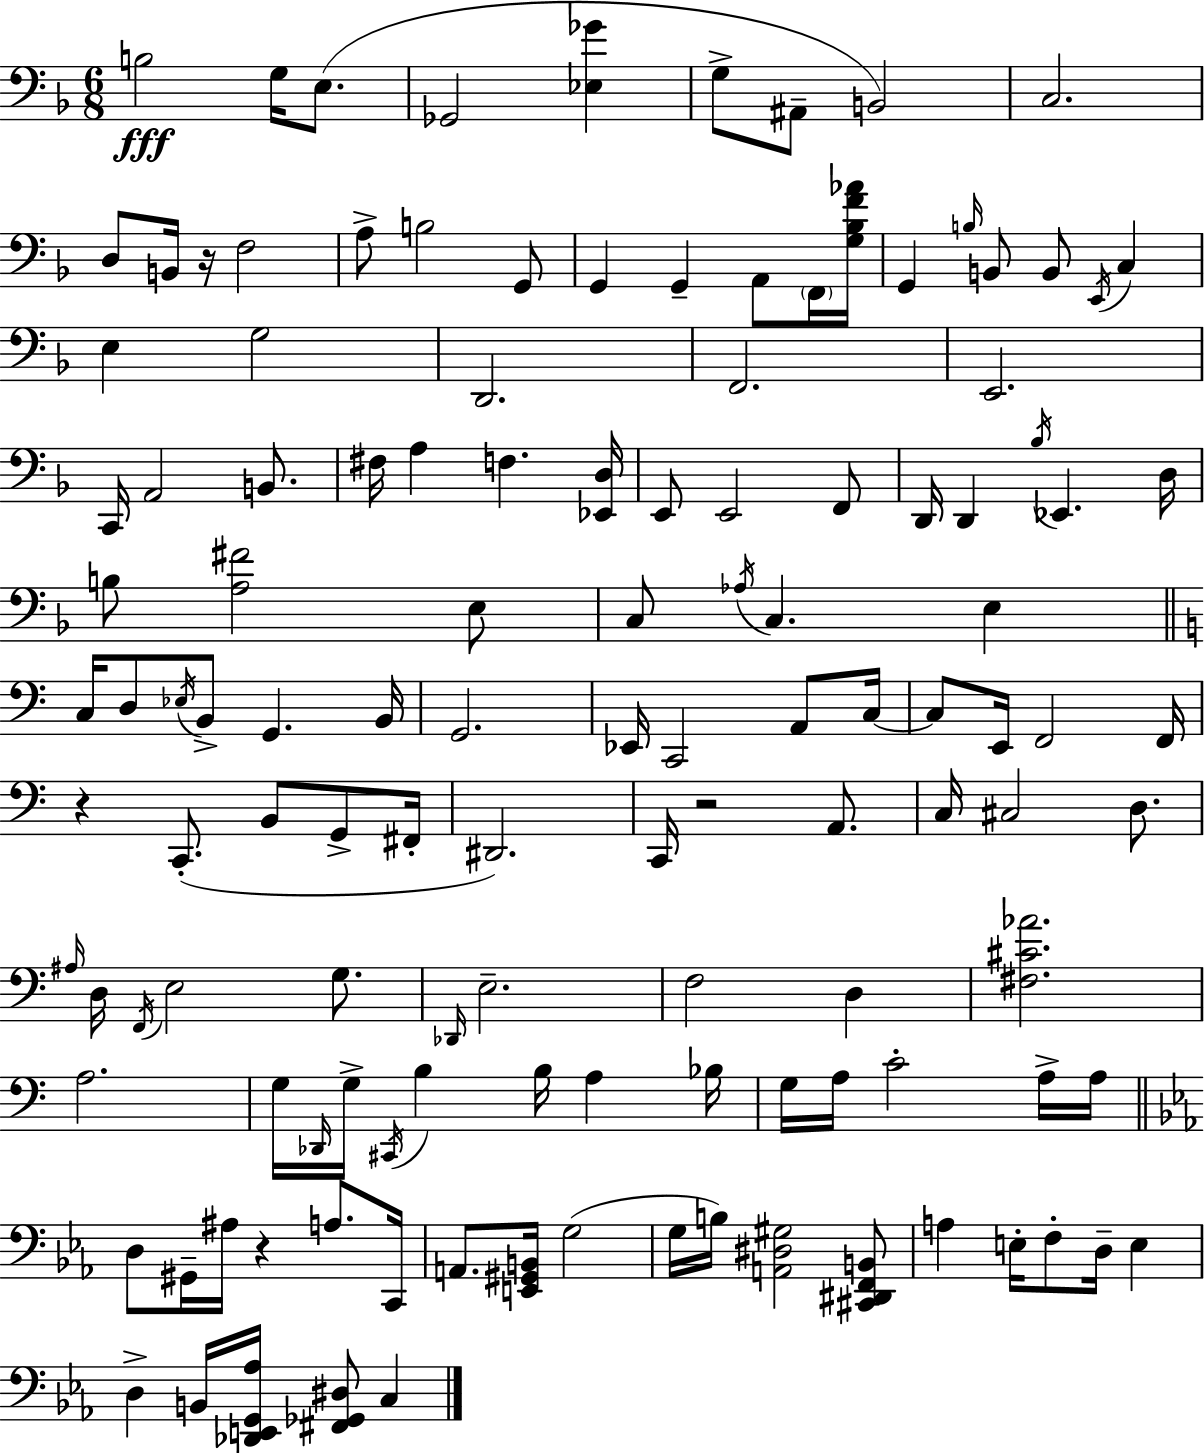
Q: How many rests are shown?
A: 4